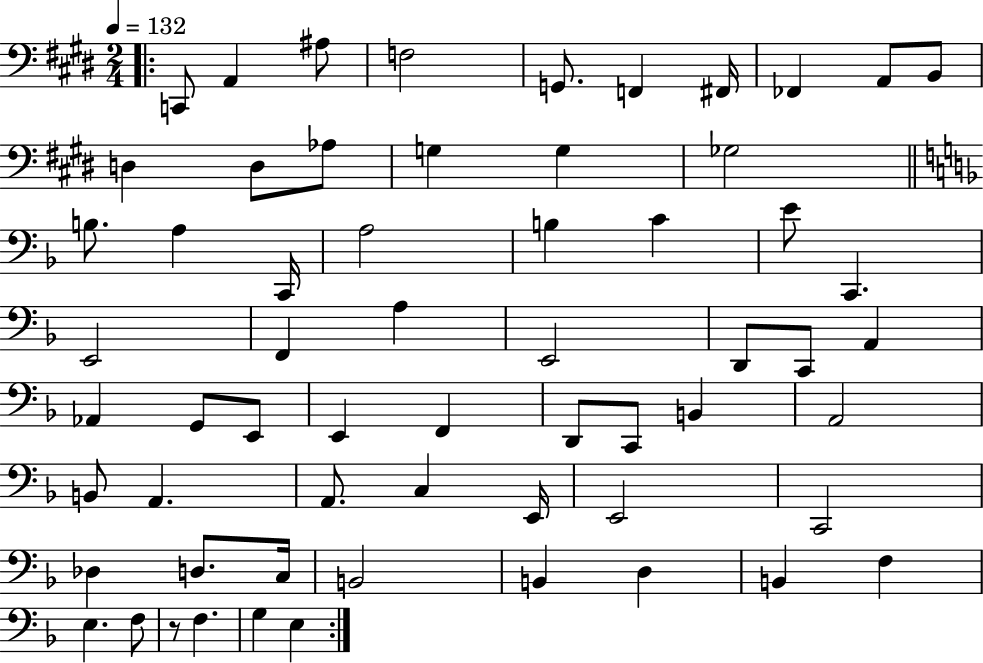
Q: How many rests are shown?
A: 1